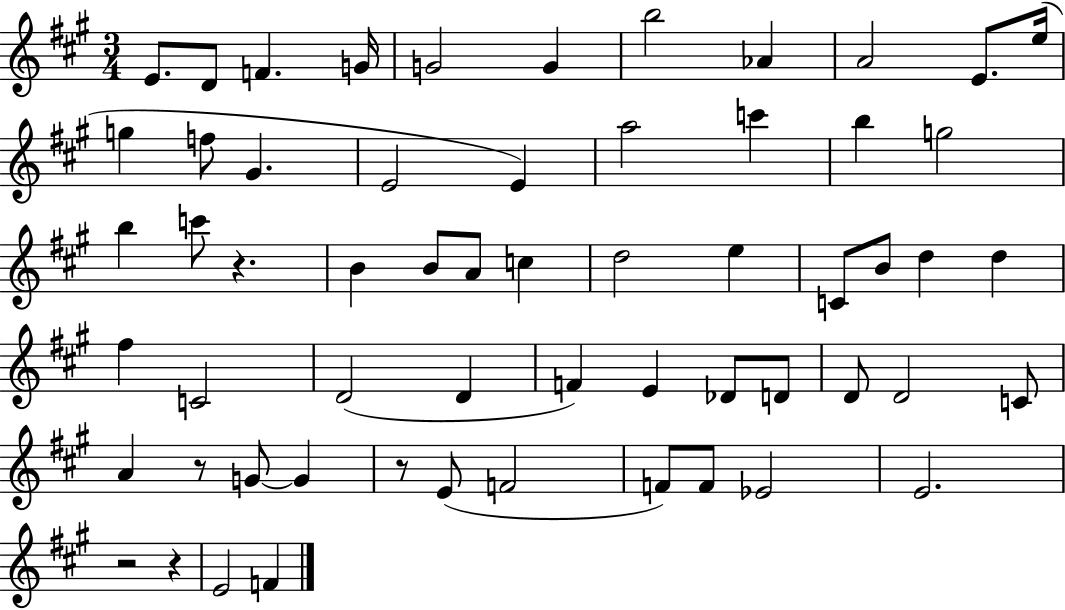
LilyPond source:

{
  \clef treble
  \numericTimeSignature
  \time 3/4
  \key a \major
  e'8. d'8 f'4. g'16 | g'2 g'4 | b''2 aes'4 | a'2 e'8. e''16( | \break g''4 f''8 gis'4. | e'2 e'4) | a''2 c'''4 | b''4 g''2 | \break b''4 c'''8 r4. | b'4 b'8 a'8 c''4 | d''2 e''4 | c'8 b'8 d''4 d''4 | \break fis''4 c'2 | d'2( d'4 | f'4) e'4 des'8 d'8 | d'8 d'2 c'8 | \break a'4 r8 g'8~ g'4 | r8 e'8( f'2 | f'8) f'8 ees'2 | e'2. | \break r2 r4 | e'2 f'4 | \bar "|."
}